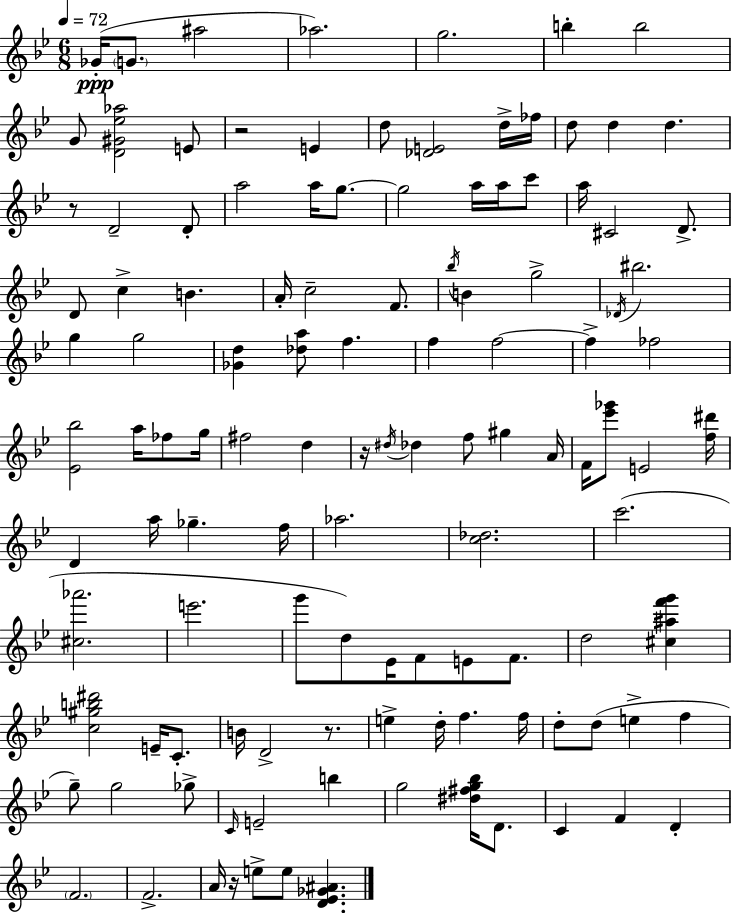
{
  \clef treble
  \numericTimeSignature
  \time 6/8
  \key bes \major
  \tempo 4 = 72
  ges'16-.(\ppp \parenthesize g'8. ais''2 | aes''2.) | g''2. | b''4-. b''2 | \break g'8 <d' gis' ees'' aes''>2 e'8 | r2 e'4 | d''8 <des' e'>2 d''16-> fes''16 | d''8 d''4 d''4. | \break r8 d'2-- d'8-. | a''2 a''16 g''8.~ | g''2 a''16 a''16 c'''8 | a''16 cis'2 d'8.-> | \break d'8 c''4-> b'4. | a'16-. c''2-- f'8. | \acciaccatura { bes''16 } b'4 g''2-> | \acciaccatura { des'16 } bis''2. | \break g''4 g''2 | <ges' d''>4 <des'' a''>8 f''4. | f''4 f''2~ | f''4-> fes''2 | \break <ees' bes''>2 a''16 fes''8 g''16 | fis''2 d''4 | r16 \acciaccatura { dis''16 } des''4 f''8 gis''4 a'16 | f'16 <ees''' ges'''>8 e'2 <f'' dis'''>16 | \break d'4 a''16 ges''4.-- f''16 | aes''2. | <c'' des''>2. | c'''2.( | \break <cis'' aes'''>2. | e'''2. | g'''8 d''8) ees'16 f'8 e'8 f'8. | d''2 <cis'' ais'' f''' g'''>4 | \break <c'' gis'' b'' dis'''>2 e'16-- c'8.-. | b'16 d'2-> r8. | e''4-> d''16-. f''4. f''16 | d''8-. d''8( e''4-> f''4 | \break g''8--) g''2 ges''8-> | \grace { c'16 } e'2-- b''4 | g''2 <dis'' fis'' g'' bes''>16 d'8. | c'4 f'4 d'4-. | \break \parenthesize f'2. | f'2.-> | a'16 r16 e''8-> e''8 <d' ees' ges' ais'>4. | \bar "|."
}